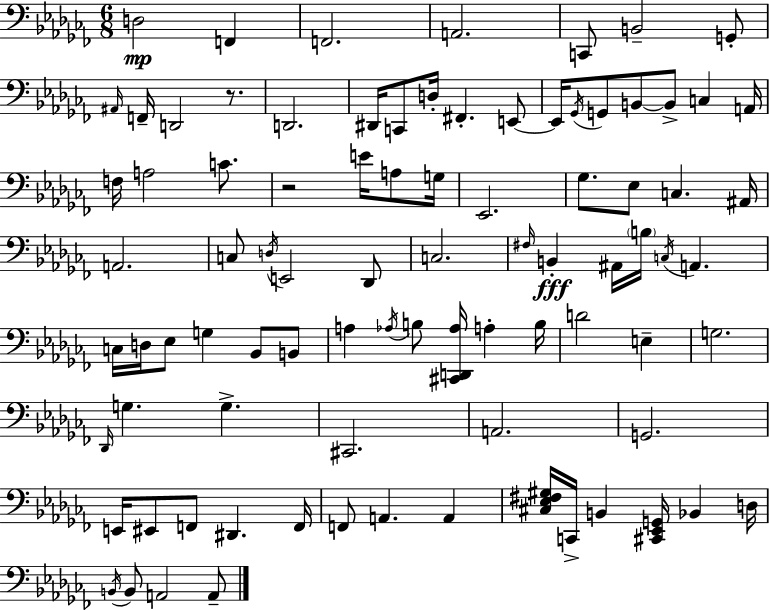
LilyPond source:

{
  \clef bass
  \numericTimeSignature
  \time 6/8
  \key aes \minor
  d2\mp f,4 | f,2. | a,2. | c,8 b,2-- g,8-. | \break \grace { ais,16 } f,16-- d,2 r8. | d,2. | dis,16 c,8 d16-. fis,4.-. e,8~ | e,16 \acciaccatura { ges,16 } g,8 b,8~ b,8-> c4 a,16 | \break f16 a2 c'8. | r2 e'16 a8 g16 | ees,2. | ges8. ees8 c4. ais,16 | \break a,2. | c8 \acciaccatura { d16 } e,2 des,8 | c2. | \grace { fis16 } b,4-.\fff ais,16 \parenthesize b16 \acciaccatura { c16 } a,4. | \break c16 d16 ees8 g4 bes,8 b,8 | a4 \acciaccatura { aes16 } b8 <cis, d, aes>16 a4-. b16 | d'2 e4-- | g2. | \break \grace { des,16 } g4. g4.-> | cis,2. | a,2. | g,2. | \break e,16 eis,8 f,8 dis,4. f,16 | f,8 a,4. a,4 | <cis ees fis gis>16 c,16-> b,4 <cis, ees, g,>16 bes,4 d16 | \acciaccatura { b,16 } b,8 a,2 a,8-- | \break \bar "|."
}